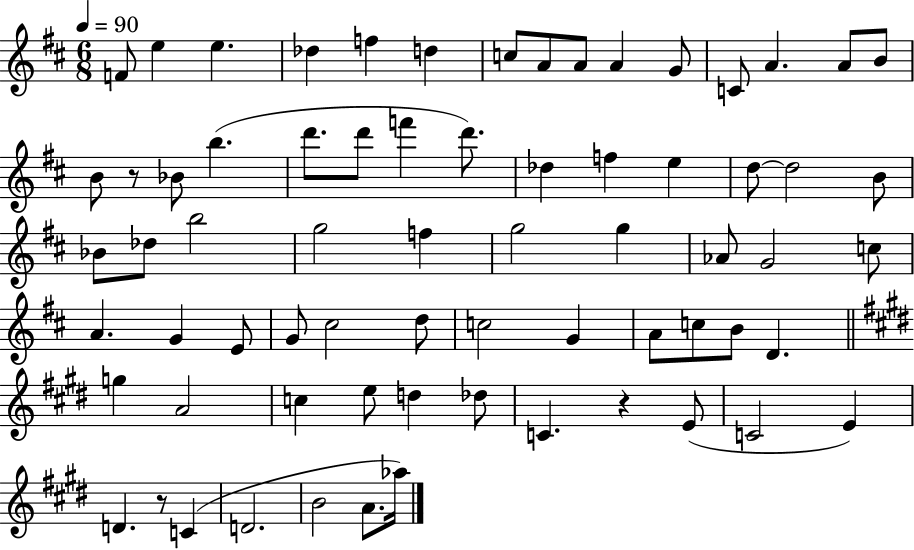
F4/e E5/q E5/q. Db5/q F5/q D5/q C5/e A4/e A4/e A4/q G4/e C4/e A4/q. A4/e B4/e B4/e R/e Bb4/e B5/q. D6/e. D6/e F6/q D6/e. Db5/q F5/q E5/q D5/e D5/h B4/e Bb4/e Db5/e B5/h G5/h F5/q G5/h G5/q Ab4/e G4/h C5/e A4/q. G4/q E4/e G4/e C#5/h D5/e C5/h G4/q A4/e C5/e B4/e D4/q. G5/q A4/h C5/q E5/e D5/q Db5/e C4/q. R/q E4/e C4/h E4/q D4/q. R/e C4/q D4/h. B4/h A4/e. Ab5/s